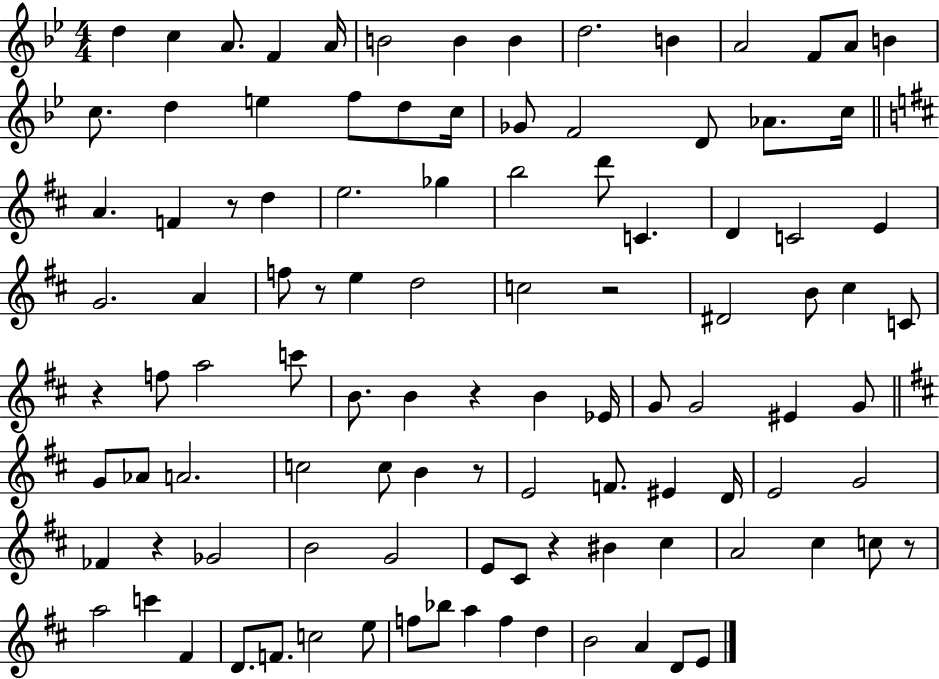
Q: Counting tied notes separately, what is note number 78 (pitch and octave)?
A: A4